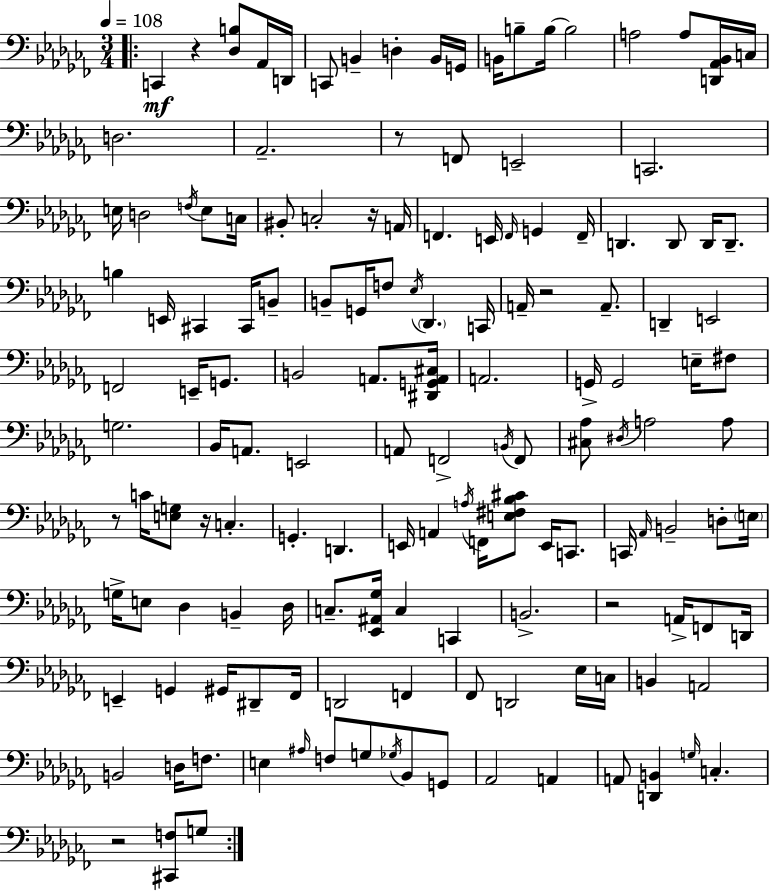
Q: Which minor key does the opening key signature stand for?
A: Ab minor